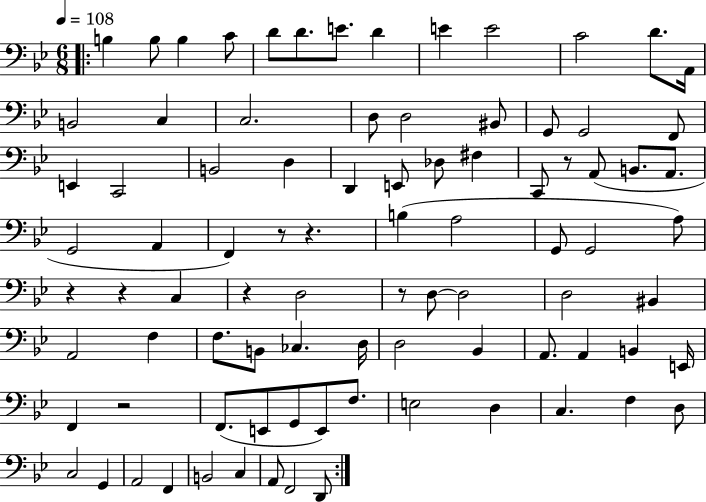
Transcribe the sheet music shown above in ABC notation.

X:1
T:
M:6/8
L:1/8
Q:1/4=108
K:Bb clef=bass
|: =B,2 =B, =B,2 C | D D3/2 =E3/2 D2 | =E2 =E4 | C4 D3/2 A,,/2 |
=B,,4 C,2 | C,6 | D, D,4 ^B,, | G,, G,,4 F,, |
=E,,2 C,,4 | =B,,4 D,2 | D,,2 =E,, _D, ^F,2 | C,, z (A,, =B,,3/2 A,,3/2 |
G,,4 A,,2 | F,,2) z z3 | (=B,2 A,4 | G,, G,,4 A,) |
z2 z2 C,2 | z2 D,4 | z D,- D,4 | D,4 ^B,,2 |
A,,4 F,2 | F,3/2 =B,, _C,3 D,/2 | D,4 B,,2 | A,,3/2 A,,2 =B,,2 =E,,/2 |
F,,2 z4 | (F,,3/2 =E,, G,, =E,,) F,3/2 | =E,4 D,2 | C,3 F,2 D, |
C,4 G,,2 | A,,4 F,,2 | =B,,4 C,2 | A,, F,,4 D,, :|